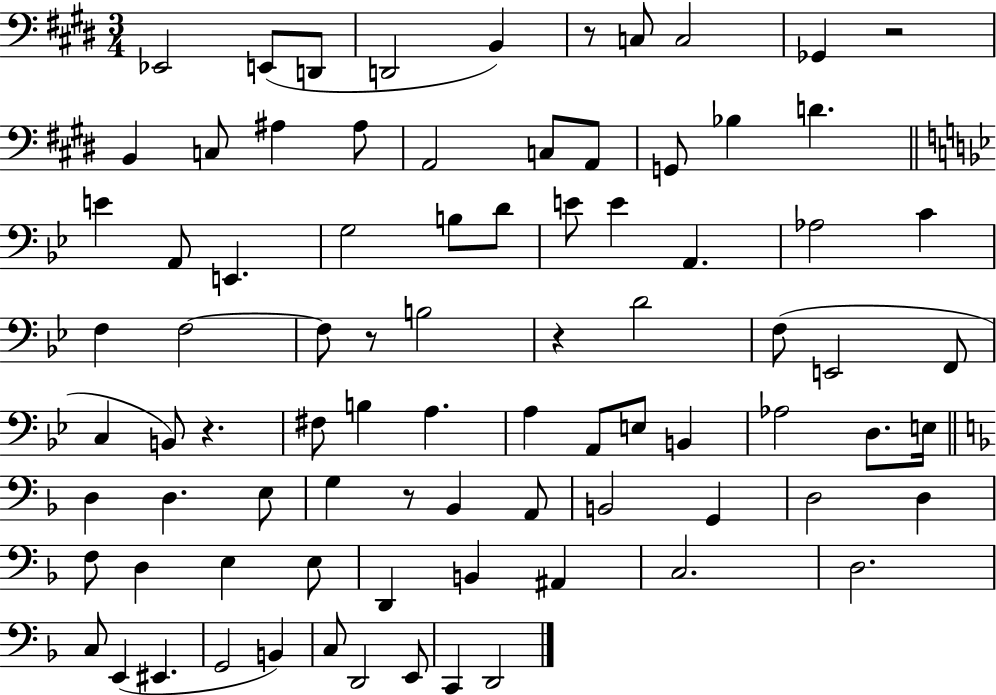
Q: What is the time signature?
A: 3/4